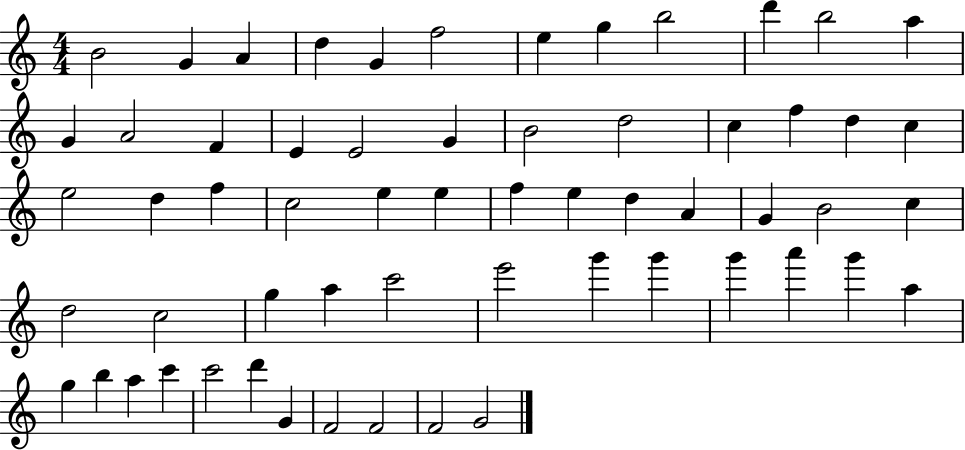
{
  \clef treble
  \numericTimeSignature
  \time 4/4
  \key c \major
  b'2 g'4 a'4 | d''4 g'4 f''2 | e''4 g''4 b''2 | d'''4 b''2 a''4 | \break g'4 a'2 f'4 | e'4 e'2 g'4 | b'2 d''2 | c''4 f''4 d''4 c''4 | \break e''2 d''4 f''4 | c''2 e''4 e''4 | f''4 e''4 d''4 a'4 | g'4 b'2 c''4 | \break d''2 c''2 | g''4 a''4 c'''2 | e'''2 g'''4 g'''4 | g'''4 a'''4 g'''4 a''4 | \break g''4 b''4 a''4 c'''4 | c'''2 d'''4 g'4 | f'2 f'2 | f'2 g'2 | \break \bar "|."
}